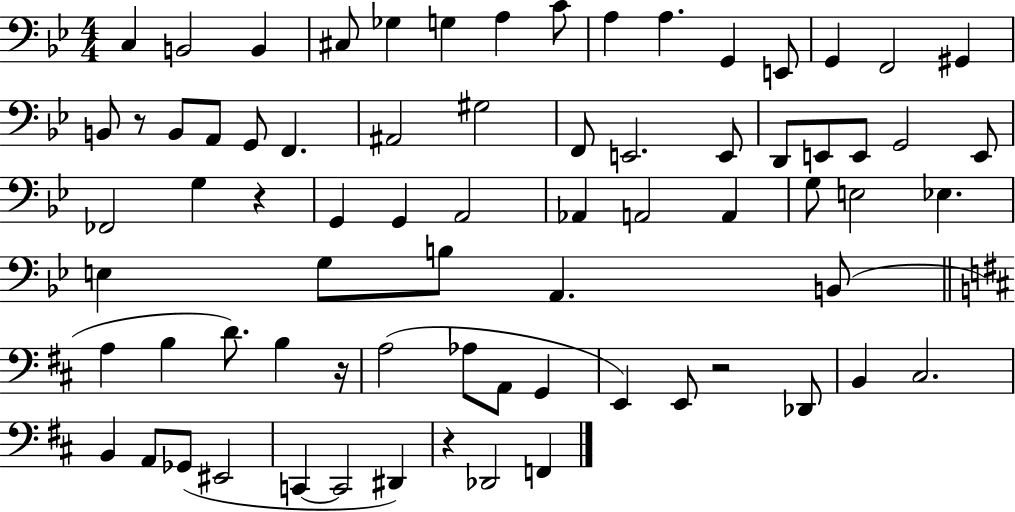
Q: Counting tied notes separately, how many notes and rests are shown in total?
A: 73